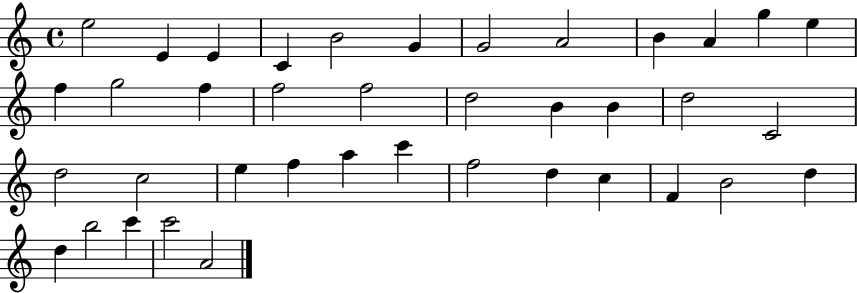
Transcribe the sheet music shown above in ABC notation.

X:1
T:
M:C
L:1/8
K:C
e4 E2 E2 | C2 B4 G2 | G4 A4 | B2 A2 g2 e2 |
f2 g4 f2 | f4 f4 | d4 B2 B2 | d4 C4 |
d4 c4 | e2 f2 a2 c'2 | f4 d2 c2 | F2 B4 d2 |
d2 b4 c'2 | c'4 A4 |]